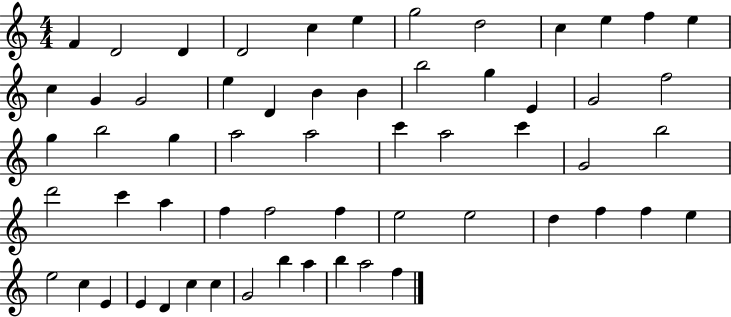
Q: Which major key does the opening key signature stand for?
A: C major